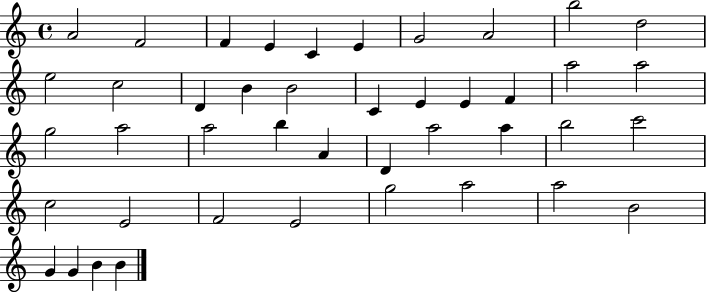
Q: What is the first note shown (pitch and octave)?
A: A4